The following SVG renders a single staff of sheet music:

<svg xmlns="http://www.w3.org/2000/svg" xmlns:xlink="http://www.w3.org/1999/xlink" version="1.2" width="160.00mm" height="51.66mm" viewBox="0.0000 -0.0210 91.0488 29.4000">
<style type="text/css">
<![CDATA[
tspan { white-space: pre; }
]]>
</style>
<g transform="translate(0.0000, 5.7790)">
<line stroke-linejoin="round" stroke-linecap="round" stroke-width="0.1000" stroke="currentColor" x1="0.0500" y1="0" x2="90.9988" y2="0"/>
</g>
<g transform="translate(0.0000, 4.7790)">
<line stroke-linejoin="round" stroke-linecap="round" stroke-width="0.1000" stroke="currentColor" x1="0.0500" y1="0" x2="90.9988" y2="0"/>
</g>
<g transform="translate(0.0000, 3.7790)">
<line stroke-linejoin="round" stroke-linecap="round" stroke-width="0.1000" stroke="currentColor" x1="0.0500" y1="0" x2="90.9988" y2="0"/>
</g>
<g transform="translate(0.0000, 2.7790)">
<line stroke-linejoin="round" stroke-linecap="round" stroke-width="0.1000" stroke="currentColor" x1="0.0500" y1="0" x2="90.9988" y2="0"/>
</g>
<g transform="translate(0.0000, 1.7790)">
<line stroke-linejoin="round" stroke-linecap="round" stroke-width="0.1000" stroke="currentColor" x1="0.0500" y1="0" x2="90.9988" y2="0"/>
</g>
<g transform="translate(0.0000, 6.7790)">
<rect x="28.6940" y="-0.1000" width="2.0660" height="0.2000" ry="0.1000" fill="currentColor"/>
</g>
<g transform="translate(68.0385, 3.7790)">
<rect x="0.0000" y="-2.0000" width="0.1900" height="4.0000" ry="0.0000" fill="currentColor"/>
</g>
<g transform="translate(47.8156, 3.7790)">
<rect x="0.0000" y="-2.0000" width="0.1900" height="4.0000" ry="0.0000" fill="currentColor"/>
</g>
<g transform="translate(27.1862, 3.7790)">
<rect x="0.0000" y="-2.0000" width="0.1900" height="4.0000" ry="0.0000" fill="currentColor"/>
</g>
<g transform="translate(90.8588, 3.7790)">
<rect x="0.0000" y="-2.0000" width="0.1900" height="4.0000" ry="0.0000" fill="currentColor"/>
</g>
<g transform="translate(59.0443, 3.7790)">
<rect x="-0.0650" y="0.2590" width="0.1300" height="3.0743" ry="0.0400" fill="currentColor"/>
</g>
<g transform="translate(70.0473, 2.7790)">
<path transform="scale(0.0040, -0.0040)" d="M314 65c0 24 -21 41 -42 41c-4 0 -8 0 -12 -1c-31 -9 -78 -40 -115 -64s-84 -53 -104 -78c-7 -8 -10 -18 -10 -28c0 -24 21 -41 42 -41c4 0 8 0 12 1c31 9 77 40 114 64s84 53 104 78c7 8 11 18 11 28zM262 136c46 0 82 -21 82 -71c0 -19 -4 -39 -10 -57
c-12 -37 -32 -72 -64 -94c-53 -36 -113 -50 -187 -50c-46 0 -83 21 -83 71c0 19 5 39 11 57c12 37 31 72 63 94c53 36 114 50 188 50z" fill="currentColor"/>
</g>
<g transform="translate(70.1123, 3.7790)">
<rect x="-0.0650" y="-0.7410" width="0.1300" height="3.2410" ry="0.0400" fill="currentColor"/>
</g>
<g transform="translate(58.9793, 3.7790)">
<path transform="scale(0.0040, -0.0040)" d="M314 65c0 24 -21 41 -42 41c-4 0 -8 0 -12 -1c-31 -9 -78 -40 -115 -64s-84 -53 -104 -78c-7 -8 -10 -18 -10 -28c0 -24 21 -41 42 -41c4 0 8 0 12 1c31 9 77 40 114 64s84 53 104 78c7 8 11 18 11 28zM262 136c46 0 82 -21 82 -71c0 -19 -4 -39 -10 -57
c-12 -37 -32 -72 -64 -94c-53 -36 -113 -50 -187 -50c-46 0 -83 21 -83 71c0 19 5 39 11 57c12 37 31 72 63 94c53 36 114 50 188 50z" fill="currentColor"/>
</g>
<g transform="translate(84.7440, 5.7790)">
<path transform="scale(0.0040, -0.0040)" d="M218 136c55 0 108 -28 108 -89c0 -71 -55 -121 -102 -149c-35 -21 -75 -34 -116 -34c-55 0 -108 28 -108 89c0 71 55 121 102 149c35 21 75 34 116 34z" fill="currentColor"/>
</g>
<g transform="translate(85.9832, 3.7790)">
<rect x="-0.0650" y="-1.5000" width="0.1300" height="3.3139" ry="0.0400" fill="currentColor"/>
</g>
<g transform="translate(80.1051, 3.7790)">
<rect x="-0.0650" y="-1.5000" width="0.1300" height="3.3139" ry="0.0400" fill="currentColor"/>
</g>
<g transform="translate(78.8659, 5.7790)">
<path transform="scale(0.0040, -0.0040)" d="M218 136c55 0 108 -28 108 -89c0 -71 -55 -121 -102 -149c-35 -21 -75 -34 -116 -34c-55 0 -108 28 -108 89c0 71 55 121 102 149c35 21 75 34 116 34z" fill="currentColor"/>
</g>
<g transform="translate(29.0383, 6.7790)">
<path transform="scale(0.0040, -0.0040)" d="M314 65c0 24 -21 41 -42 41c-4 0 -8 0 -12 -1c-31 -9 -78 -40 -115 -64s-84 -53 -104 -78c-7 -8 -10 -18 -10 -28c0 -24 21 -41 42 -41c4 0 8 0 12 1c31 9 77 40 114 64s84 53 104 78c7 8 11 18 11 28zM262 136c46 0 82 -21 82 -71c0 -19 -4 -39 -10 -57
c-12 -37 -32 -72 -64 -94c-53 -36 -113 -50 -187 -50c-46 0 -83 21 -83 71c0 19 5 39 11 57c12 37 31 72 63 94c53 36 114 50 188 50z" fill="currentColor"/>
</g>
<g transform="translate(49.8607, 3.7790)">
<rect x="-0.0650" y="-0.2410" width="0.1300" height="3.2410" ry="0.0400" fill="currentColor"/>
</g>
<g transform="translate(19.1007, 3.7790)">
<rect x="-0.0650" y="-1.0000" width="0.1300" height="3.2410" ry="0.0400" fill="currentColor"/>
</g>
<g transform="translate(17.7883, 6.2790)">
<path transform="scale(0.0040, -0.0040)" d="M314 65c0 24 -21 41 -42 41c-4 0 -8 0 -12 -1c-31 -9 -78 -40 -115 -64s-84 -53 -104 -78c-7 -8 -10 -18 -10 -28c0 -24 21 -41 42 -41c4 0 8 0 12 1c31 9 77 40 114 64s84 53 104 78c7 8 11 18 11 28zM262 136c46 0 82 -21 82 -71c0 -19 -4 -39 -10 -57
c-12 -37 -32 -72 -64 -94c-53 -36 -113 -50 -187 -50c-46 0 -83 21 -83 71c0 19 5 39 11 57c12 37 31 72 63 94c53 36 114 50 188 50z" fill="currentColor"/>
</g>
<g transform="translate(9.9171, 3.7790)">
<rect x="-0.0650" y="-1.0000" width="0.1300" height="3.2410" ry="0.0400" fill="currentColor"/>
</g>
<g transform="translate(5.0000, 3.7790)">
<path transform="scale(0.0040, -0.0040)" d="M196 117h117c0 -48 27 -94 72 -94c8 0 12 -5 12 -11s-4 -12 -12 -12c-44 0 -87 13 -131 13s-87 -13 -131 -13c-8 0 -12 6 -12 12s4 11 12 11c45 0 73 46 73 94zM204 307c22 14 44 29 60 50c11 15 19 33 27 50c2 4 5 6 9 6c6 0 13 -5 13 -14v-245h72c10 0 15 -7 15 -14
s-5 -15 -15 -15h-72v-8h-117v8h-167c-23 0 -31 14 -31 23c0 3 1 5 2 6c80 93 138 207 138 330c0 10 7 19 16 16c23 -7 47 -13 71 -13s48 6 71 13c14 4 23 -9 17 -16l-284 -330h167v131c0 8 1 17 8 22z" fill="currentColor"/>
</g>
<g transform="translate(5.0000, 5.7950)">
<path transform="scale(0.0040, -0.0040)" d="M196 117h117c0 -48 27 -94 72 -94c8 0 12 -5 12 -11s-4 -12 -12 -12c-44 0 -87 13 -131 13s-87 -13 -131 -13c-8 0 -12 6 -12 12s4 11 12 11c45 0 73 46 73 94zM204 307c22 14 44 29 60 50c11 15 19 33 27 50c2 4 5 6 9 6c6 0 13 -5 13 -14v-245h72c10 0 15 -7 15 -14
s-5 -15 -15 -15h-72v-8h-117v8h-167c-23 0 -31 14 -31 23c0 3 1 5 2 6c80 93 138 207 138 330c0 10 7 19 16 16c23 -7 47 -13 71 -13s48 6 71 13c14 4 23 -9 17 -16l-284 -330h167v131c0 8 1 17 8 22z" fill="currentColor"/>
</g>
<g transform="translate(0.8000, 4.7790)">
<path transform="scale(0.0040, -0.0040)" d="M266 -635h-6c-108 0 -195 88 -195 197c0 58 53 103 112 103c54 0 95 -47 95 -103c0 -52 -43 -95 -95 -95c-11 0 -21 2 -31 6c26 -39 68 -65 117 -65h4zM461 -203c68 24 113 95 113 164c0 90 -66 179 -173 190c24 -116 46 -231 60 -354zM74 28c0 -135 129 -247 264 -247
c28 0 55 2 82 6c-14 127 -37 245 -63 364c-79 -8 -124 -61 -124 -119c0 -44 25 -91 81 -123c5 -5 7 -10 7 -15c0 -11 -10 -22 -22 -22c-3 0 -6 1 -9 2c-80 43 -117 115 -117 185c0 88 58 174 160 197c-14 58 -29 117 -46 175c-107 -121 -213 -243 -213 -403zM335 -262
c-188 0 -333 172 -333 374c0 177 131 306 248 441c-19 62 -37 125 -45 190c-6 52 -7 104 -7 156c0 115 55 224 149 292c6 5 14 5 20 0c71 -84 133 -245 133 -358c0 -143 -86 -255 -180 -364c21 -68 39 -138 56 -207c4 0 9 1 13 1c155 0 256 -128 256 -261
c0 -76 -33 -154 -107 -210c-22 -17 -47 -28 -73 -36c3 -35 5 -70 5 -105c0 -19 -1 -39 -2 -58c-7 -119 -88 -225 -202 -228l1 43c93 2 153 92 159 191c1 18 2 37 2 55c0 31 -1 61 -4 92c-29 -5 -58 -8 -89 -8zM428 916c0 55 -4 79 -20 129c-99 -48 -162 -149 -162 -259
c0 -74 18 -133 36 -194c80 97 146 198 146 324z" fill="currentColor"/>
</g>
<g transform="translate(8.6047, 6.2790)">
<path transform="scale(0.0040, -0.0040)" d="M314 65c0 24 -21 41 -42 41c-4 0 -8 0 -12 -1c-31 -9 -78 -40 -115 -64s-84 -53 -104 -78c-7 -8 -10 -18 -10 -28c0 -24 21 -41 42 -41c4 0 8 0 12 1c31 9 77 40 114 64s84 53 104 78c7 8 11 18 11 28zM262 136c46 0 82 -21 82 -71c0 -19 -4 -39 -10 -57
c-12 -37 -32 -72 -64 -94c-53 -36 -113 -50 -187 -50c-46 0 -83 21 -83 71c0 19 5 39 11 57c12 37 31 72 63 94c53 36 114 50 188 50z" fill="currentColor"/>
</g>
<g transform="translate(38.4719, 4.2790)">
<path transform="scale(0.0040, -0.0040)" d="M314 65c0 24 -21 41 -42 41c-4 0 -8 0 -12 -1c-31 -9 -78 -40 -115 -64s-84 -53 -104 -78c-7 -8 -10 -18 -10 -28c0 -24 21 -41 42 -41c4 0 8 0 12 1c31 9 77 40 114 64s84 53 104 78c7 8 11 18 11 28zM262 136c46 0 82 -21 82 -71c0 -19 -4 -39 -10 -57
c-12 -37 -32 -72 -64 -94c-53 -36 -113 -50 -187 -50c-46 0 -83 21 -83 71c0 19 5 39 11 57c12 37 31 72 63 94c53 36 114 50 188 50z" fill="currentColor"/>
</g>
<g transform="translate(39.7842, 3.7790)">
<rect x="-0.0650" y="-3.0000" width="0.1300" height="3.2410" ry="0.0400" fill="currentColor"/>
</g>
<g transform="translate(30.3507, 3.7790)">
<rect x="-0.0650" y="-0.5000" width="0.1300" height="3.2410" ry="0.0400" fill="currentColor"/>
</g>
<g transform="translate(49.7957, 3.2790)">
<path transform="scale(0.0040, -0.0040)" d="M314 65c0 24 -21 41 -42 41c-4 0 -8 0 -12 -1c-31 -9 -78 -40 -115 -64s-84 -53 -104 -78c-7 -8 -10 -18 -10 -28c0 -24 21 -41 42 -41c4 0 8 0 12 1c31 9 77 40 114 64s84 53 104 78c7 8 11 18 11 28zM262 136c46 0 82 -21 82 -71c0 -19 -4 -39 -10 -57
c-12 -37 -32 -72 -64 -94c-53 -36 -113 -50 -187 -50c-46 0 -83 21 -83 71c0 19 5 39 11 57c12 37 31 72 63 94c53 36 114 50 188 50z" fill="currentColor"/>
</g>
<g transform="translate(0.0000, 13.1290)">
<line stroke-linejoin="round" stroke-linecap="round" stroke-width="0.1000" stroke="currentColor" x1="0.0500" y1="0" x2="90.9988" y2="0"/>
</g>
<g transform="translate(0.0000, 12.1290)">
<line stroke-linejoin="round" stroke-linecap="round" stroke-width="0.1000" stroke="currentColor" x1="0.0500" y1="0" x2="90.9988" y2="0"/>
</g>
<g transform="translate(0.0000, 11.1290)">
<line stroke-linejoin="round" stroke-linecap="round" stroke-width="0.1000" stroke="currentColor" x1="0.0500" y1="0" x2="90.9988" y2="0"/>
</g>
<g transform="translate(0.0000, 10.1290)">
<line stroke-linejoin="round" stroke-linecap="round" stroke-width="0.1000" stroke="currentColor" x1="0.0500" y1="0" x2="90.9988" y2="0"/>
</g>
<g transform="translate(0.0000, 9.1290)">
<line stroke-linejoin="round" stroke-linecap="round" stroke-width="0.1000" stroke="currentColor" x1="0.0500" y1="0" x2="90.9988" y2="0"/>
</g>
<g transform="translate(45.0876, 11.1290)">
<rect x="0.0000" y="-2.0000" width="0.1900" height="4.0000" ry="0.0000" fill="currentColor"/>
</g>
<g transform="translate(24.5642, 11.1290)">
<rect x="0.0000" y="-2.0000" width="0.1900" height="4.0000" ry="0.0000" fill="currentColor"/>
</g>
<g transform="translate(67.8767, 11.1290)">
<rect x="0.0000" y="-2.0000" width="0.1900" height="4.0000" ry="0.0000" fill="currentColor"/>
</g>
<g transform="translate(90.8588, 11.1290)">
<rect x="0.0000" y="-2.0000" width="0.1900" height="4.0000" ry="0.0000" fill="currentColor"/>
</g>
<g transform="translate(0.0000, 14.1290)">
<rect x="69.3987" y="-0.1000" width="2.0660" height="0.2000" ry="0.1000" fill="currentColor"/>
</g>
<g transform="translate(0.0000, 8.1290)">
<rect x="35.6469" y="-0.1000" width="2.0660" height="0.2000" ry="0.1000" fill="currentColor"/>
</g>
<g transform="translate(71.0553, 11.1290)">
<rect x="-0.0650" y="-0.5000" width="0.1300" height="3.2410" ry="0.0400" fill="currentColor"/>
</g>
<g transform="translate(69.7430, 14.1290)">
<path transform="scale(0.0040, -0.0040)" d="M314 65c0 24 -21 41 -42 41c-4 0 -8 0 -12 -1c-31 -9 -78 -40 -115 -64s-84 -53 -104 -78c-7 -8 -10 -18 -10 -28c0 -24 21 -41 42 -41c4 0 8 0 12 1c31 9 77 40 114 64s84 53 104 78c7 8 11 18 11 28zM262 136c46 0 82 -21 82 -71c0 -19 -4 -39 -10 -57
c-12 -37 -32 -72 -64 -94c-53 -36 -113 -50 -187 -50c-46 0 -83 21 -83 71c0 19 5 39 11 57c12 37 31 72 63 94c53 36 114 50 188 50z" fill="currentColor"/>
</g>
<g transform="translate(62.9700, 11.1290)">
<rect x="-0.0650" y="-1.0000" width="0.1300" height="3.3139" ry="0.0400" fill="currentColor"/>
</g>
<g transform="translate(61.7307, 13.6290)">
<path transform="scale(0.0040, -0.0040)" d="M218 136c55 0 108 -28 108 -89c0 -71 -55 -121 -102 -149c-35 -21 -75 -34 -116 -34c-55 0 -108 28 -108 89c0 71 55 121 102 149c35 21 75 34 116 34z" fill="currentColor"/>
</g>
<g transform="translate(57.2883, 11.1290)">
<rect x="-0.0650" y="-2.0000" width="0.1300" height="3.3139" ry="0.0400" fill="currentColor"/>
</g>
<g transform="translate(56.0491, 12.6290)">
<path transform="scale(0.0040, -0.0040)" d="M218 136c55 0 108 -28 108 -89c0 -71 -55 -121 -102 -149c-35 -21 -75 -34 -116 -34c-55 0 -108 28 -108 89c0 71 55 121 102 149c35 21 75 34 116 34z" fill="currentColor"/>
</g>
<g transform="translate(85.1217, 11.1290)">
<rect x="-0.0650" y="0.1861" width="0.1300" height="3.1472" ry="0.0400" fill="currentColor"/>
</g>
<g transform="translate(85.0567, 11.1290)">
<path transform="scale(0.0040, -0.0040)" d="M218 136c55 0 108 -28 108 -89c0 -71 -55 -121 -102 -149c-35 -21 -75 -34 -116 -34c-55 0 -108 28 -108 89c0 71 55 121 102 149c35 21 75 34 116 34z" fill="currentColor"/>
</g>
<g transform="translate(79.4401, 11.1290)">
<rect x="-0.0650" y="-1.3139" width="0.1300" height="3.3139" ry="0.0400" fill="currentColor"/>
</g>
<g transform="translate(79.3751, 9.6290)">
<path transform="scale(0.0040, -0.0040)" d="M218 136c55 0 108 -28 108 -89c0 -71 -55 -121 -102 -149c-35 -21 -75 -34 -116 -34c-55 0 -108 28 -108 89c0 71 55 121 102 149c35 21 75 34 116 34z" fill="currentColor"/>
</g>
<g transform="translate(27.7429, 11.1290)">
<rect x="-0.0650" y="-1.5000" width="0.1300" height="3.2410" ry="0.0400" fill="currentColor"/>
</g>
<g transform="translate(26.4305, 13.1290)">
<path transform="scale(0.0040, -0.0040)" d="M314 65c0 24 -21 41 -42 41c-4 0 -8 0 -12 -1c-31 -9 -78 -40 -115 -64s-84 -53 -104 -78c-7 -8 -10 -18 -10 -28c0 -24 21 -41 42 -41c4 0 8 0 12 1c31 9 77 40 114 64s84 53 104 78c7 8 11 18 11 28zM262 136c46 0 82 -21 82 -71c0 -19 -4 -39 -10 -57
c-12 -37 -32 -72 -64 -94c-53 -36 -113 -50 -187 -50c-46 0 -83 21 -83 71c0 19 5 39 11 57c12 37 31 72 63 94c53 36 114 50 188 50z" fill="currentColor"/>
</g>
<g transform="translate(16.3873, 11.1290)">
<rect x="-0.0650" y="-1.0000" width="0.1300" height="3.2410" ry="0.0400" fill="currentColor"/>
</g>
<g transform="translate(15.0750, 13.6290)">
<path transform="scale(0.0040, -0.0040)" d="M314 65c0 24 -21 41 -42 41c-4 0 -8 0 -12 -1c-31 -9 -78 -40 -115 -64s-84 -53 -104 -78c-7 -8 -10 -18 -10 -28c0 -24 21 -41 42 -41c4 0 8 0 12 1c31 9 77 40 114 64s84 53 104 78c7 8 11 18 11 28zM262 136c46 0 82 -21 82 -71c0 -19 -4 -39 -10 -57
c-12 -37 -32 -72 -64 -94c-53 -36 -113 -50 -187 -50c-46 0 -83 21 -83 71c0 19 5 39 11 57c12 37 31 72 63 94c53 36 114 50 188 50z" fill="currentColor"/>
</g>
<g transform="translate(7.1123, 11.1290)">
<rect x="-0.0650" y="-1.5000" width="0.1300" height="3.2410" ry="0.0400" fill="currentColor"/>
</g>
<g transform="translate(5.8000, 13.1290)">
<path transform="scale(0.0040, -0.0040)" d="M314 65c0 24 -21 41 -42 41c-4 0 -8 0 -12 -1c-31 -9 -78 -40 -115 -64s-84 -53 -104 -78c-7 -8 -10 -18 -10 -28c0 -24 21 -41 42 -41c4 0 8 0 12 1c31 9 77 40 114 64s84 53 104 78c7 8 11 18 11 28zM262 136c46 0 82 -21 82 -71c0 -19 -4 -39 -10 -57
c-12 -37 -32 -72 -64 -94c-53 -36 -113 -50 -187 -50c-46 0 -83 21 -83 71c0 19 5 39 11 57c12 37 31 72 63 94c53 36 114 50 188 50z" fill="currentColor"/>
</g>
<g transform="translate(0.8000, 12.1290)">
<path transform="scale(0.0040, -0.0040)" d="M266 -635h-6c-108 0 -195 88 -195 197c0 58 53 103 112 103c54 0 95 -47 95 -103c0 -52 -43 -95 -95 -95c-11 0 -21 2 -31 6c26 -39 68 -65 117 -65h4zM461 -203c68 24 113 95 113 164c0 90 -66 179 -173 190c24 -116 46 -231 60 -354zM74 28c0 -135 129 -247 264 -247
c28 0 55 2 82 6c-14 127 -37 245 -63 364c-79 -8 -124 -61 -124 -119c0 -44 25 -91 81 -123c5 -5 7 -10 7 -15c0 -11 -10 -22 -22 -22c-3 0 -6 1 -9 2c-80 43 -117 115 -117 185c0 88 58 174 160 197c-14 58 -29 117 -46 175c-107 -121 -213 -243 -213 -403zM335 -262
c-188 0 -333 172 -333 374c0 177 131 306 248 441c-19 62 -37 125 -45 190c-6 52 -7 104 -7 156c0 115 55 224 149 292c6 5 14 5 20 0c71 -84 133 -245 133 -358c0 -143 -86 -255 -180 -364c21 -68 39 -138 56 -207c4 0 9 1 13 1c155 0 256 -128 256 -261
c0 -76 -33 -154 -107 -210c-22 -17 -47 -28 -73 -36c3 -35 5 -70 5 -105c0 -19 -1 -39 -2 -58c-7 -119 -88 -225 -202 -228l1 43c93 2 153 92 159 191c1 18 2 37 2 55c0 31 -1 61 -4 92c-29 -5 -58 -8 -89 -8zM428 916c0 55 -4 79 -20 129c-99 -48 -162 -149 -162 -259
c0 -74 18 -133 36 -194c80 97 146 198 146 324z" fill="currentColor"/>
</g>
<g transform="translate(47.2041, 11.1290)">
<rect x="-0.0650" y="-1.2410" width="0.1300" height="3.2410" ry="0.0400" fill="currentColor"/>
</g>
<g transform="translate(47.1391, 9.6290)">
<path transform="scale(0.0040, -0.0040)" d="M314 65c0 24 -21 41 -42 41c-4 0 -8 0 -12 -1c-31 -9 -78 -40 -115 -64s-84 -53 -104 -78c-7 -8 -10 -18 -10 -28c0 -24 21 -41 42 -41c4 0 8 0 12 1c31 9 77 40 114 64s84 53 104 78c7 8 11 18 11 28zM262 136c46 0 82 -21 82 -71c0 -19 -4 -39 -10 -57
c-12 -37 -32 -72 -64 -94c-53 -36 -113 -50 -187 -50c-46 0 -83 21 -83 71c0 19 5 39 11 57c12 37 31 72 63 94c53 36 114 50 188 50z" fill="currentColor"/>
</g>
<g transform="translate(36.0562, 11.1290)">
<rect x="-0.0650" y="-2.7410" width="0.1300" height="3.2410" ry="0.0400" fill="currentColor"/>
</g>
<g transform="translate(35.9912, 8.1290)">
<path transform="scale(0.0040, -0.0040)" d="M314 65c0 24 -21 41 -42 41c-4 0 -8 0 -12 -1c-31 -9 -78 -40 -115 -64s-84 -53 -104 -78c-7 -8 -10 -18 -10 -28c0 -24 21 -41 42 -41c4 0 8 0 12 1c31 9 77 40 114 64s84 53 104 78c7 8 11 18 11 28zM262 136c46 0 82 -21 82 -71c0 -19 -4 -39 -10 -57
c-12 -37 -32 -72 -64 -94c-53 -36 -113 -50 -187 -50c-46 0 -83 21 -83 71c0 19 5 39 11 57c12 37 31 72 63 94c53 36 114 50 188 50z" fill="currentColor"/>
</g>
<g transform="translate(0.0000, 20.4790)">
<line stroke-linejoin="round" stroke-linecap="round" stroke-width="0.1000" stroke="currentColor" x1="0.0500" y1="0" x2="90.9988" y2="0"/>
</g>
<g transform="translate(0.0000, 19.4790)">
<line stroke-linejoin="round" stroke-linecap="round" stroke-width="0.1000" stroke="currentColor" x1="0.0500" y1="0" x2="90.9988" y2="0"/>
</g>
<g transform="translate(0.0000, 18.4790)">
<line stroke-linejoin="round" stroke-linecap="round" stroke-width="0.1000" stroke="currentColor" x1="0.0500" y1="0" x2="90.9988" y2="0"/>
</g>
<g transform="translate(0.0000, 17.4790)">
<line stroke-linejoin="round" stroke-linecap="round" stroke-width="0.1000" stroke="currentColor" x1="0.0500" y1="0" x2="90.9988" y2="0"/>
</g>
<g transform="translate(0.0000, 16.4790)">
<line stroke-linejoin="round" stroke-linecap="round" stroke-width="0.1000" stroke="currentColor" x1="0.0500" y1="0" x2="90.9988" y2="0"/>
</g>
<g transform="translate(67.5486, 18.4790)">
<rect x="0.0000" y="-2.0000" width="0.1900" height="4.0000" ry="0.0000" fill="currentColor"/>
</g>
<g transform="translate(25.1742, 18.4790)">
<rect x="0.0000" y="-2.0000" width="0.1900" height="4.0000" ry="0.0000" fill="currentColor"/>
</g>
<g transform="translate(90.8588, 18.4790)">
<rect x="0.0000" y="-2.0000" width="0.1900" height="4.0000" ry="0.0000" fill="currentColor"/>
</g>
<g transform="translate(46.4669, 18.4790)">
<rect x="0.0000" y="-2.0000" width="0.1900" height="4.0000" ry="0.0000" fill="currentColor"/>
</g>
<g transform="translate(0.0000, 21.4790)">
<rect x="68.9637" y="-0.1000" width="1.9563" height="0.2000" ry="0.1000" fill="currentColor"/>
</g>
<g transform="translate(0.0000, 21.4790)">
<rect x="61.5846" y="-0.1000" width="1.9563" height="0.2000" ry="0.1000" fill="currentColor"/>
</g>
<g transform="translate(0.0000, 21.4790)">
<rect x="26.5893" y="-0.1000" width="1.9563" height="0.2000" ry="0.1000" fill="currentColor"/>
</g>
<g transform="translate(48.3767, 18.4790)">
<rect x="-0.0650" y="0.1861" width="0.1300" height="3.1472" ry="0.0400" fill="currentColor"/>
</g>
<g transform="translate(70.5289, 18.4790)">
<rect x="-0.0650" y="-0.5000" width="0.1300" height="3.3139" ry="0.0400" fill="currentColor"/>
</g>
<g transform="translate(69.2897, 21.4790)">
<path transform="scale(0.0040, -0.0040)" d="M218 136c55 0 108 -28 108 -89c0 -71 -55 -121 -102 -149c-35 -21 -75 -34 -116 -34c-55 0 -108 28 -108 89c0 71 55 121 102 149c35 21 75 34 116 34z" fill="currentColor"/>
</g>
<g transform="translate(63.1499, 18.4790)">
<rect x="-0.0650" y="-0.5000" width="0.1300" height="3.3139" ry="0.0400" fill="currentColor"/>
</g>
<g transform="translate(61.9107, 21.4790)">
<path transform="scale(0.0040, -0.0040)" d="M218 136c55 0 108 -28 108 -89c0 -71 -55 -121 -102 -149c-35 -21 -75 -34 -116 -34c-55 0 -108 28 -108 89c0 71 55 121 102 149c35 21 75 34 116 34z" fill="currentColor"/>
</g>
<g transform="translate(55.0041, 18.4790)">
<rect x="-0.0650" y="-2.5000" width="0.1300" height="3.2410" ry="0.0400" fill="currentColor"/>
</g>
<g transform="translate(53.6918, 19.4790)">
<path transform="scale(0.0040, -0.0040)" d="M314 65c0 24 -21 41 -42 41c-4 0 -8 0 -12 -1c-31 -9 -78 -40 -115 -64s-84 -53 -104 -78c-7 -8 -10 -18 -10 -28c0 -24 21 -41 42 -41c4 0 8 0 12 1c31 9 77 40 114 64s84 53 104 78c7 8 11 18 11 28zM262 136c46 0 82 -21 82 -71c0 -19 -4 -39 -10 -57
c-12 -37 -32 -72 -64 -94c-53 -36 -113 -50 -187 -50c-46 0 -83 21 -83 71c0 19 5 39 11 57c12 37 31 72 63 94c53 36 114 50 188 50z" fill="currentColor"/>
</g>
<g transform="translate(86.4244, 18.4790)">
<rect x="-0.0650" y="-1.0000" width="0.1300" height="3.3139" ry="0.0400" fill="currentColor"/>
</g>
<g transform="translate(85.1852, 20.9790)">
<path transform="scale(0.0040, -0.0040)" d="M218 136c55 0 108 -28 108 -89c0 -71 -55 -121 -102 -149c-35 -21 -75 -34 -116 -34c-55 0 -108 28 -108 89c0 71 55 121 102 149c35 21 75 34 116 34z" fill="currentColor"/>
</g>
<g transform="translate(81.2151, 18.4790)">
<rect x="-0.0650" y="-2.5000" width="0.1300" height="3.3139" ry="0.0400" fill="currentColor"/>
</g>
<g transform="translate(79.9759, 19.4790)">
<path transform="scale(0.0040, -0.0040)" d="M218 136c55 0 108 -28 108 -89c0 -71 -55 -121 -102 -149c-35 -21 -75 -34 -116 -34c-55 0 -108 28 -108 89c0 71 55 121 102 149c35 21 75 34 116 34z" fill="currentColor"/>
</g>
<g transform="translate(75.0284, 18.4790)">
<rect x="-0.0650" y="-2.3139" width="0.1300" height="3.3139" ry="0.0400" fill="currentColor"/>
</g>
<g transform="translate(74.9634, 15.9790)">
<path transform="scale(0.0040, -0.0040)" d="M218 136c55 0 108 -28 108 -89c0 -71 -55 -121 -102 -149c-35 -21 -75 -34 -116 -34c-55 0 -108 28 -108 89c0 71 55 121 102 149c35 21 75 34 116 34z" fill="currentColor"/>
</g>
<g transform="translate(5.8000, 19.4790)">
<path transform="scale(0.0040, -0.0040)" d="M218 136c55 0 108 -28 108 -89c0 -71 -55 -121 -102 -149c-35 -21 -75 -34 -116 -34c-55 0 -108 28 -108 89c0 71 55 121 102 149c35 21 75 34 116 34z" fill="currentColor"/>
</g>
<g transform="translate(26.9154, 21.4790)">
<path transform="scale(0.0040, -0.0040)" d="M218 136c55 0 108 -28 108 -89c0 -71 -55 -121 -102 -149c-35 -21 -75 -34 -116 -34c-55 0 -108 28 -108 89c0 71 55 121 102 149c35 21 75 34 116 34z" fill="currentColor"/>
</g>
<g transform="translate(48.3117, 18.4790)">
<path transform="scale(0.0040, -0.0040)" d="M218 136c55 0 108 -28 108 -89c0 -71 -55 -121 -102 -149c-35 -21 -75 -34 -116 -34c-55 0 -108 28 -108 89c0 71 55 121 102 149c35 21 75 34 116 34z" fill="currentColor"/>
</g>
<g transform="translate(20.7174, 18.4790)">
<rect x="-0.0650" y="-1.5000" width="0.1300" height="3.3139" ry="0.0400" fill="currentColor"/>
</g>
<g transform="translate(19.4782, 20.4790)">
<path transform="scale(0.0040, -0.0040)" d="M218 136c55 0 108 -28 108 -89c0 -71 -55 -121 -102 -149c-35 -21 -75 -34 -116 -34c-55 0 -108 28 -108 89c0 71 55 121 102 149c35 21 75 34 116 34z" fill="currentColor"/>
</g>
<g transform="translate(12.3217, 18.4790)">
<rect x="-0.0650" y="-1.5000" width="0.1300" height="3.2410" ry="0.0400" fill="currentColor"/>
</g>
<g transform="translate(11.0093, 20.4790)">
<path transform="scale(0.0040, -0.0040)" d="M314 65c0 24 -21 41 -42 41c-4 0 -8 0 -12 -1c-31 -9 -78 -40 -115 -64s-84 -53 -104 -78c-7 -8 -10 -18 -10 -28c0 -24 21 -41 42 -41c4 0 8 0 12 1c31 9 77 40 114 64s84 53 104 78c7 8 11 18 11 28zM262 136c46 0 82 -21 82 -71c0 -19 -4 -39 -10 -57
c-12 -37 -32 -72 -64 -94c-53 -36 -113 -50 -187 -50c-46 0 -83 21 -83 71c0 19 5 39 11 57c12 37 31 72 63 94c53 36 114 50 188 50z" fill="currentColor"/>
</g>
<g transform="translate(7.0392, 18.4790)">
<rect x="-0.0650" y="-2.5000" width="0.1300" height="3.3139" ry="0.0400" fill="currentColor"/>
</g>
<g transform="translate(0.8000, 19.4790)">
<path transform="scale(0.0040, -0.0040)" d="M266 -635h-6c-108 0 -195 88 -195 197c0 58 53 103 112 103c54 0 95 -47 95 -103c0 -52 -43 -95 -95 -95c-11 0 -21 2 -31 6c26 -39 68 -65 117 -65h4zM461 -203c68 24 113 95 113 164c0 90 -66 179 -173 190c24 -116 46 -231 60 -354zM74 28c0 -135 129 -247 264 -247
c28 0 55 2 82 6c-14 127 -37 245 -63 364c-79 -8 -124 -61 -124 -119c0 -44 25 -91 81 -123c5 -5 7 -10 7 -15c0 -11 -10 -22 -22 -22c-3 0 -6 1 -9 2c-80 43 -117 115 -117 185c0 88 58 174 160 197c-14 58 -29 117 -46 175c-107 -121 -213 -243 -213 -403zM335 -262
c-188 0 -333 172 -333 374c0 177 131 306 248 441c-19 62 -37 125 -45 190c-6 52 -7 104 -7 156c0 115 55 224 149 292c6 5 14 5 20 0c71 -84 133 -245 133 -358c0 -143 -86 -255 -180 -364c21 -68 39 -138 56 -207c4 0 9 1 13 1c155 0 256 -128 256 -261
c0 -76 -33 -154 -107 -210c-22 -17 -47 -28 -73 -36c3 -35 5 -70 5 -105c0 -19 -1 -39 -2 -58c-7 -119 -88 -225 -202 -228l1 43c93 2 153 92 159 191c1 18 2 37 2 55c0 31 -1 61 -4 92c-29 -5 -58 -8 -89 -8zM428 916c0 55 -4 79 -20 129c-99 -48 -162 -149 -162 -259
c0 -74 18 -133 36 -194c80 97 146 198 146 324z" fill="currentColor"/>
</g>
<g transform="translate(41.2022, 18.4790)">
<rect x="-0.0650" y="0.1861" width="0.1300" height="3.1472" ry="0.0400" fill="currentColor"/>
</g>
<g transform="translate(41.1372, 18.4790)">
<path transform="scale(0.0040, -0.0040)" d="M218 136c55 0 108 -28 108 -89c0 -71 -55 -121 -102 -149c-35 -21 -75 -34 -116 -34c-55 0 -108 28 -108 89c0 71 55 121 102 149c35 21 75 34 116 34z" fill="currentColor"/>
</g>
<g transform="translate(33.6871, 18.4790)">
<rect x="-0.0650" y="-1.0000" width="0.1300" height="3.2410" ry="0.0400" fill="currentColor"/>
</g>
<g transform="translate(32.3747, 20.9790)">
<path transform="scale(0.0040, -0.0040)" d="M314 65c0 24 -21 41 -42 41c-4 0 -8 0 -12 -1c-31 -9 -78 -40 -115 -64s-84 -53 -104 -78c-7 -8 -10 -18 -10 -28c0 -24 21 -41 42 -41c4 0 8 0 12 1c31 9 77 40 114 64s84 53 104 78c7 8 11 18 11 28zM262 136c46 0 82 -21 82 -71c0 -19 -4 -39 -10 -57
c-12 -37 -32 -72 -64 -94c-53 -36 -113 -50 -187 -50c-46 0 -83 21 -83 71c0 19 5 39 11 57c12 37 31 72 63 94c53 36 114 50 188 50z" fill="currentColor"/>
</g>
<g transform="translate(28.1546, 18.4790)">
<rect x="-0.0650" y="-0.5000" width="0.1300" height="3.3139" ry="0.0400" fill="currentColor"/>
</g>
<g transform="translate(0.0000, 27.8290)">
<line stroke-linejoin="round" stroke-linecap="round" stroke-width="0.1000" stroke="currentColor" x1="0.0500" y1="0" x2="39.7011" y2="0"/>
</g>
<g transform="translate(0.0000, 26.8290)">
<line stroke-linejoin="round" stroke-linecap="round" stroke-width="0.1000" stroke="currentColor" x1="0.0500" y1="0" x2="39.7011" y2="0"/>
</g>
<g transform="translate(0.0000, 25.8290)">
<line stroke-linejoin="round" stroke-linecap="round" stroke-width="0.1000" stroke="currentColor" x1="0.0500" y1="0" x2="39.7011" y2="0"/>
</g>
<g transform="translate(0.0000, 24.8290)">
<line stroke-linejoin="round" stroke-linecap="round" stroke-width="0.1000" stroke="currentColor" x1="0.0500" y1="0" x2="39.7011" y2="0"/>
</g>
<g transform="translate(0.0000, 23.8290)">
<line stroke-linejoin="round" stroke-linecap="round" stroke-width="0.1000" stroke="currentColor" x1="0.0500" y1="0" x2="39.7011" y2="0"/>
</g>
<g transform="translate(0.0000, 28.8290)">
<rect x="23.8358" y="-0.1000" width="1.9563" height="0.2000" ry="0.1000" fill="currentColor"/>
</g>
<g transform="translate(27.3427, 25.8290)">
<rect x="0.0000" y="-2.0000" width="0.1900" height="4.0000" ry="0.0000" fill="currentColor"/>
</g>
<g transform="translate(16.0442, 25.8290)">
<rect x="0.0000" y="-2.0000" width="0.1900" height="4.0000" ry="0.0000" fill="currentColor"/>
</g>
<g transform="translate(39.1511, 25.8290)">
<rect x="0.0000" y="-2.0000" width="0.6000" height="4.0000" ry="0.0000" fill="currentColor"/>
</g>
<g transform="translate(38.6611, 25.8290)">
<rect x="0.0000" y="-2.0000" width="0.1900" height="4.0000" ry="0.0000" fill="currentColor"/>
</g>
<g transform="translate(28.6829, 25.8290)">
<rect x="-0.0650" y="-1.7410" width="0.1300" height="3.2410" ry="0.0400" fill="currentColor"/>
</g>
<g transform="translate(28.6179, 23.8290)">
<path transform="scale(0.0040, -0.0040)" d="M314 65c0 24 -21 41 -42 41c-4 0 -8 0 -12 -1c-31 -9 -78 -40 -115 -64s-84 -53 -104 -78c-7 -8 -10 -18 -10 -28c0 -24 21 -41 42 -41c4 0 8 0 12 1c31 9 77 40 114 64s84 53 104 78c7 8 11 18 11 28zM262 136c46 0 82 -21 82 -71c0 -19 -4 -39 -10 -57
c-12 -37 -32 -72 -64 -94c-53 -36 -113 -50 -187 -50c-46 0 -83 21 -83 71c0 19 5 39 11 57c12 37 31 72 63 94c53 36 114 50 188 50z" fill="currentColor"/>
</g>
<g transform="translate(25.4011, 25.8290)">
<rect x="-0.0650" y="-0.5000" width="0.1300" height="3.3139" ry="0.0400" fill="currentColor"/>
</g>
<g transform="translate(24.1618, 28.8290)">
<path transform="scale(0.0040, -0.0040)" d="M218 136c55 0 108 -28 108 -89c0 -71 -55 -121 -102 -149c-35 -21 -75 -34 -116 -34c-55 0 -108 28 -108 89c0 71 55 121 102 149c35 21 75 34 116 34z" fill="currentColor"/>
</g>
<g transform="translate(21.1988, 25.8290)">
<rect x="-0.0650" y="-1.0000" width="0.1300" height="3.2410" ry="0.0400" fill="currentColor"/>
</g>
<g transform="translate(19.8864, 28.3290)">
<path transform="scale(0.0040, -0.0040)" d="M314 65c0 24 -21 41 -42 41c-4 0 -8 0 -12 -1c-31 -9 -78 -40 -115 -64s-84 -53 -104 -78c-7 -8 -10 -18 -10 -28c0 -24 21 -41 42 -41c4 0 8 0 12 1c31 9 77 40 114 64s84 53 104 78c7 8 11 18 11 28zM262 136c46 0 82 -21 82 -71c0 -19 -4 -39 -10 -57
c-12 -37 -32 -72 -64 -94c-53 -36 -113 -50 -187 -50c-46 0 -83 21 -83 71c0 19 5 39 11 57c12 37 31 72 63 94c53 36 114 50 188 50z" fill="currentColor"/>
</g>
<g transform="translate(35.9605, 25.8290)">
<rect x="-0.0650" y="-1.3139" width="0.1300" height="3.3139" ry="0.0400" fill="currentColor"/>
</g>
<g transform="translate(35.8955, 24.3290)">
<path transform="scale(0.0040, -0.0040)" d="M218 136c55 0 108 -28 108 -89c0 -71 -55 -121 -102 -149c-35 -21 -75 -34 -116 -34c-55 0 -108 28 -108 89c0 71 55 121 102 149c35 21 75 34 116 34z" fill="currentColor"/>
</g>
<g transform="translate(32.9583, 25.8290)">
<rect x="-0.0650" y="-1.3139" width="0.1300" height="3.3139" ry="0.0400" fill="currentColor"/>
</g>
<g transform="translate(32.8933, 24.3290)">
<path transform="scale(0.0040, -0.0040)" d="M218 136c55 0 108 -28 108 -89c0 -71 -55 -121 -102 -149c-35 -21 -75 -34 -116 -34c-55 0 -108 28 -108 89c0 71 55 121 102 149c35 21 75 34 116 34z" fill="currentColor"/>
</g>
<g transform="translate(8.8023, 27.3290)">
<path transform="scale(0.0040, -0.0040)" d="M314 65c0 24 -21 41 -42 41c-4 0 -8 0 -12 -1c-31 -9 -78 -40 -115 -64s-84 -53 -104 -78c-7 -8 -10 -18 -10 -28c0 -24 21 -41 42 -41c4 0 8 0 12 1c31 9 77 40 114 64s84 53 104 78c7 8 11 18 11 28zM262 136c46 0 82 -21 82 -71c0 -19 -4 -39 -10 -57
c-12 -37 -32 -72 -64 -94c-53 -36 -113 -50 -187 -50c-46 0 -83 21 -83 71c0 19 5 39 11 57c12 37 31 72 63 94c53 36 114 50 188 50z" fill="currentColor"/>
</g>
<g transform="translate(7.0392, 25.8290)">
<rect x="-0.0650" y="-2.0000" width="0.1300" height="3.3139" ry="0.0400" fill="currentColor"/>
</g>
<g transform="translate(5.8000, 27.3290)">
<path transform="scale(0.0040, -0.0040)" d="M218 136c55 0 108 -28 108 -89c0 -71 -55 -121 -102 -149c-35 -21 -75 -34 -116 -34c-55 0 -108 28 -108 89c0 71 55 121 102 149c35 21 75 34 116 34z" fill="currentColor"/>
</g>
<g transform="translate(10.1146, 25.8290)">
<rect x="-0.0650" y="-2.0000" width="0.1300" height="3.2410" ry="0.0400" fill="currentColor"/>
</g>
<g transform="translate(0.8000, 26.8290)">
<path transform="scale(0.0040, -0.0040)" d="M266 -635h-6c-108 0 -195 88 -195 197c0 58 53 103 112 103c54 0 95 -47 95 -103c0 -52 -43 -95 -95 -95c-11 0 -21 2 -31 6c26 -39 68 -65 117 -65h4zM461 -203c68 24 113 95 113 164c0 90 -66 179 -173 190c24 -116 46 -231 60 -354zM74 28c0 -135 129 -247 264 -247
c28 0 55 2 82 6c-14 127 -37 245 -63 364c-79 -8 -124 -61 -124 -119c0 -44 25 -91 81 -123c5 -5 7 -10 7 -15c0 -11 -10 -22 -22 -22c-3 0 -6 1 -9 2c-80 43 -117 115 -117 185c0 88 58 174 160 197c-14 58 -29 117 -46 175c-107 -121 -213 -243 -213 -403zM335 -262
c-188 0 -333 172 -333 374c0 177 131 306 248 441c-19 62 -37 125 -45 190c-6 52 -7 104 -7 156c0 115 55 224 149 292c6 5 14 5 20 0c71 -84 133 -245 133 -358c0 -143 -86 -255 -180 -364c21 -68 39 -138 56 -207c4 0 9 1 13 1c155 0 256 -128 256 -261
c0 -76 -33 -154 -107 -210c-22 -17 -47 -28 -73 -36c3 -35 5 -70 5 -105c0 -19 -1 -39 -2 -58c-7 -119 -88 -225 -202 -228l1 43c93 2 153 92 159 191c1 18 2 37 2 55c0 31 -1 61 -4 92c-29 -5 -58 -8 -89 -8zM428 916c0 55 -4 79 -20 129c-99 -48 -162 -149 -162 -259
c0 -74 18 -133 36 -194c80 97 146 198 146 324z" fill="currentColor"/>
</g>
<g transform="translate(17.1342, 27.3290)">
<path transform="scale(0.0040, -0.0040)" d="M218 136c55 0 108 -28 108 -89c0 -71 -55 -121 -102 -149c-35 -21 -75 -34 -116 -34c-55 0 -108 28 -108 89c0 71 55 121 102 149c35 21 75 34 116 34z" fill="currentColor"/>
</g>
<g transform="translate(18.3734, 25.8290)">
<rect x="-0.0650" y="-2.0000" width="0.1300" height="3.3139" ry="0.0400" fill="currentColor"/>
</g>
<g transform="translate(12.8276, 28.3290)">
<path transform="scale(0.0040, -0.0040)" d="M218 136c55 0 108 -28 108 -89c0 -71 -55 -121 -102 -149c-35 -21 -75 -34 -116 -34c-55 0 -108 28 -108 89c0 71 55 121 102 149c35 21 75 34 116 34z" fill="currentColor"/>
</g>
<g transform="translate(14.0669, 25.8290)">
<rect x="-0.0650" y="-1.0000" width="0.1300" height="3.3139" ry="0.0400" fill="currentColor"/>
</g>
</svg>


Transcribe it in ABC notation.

X:1
T:
M:4/4
L:1/8
K:C
D4 D4 | C4 A4 | c4 B4 | d4 E2 E2 |
E4 D4 | E4 a4 | e4 F2 D2 | C4 e2 B2 |
G2 E4 E2 | C2 D4 B2 | B2 G4 C2 | C2 g2 G2 D2 |
F2 F4 D2 | F2 D4 C2 | f4 e2 e2 |]